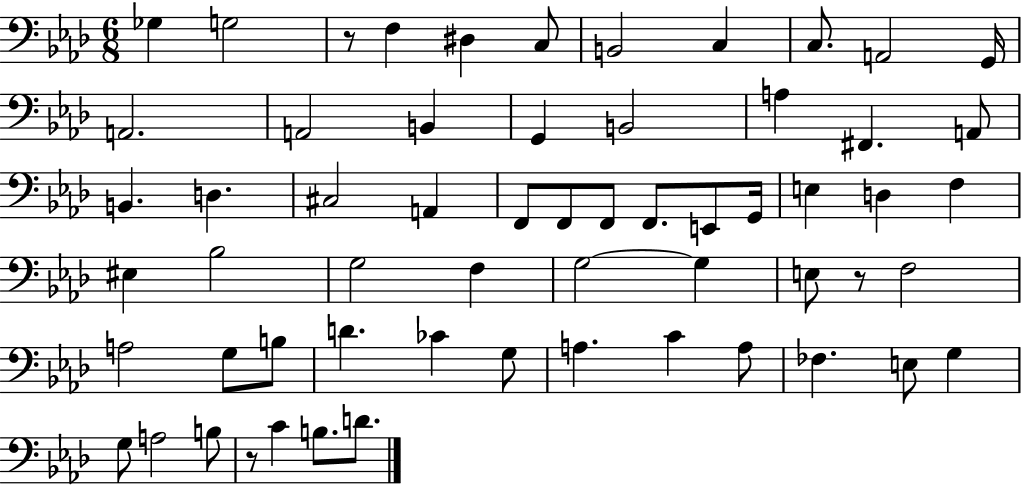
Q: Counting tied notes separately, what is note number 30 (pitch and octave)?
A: D3